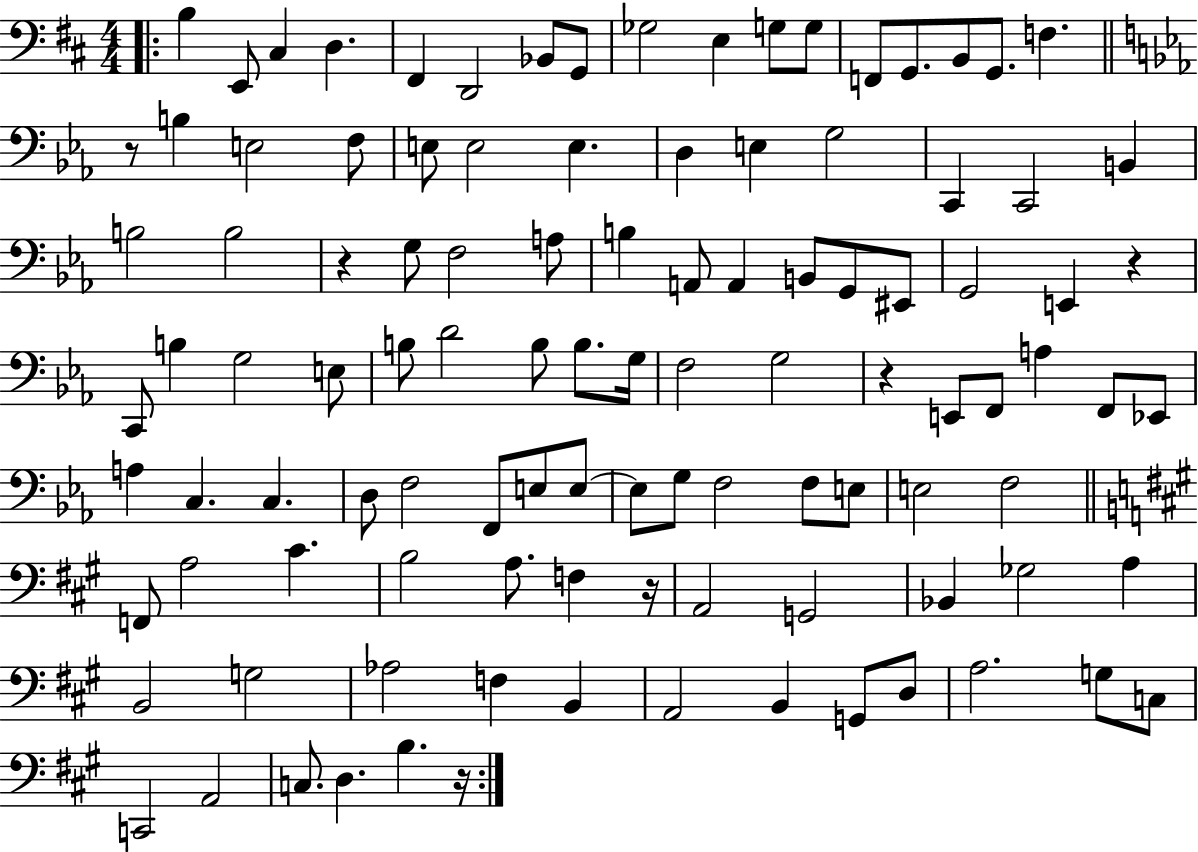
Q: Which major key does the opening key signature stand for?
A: D major